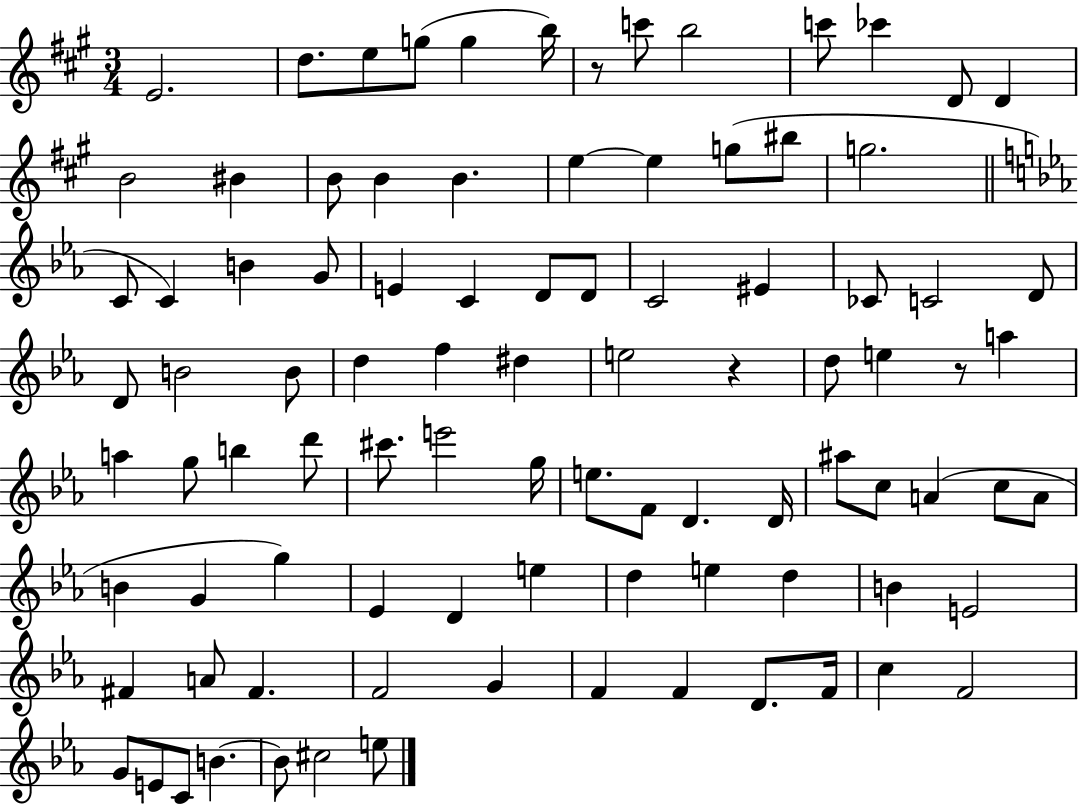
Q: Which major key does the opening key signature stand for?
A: A major